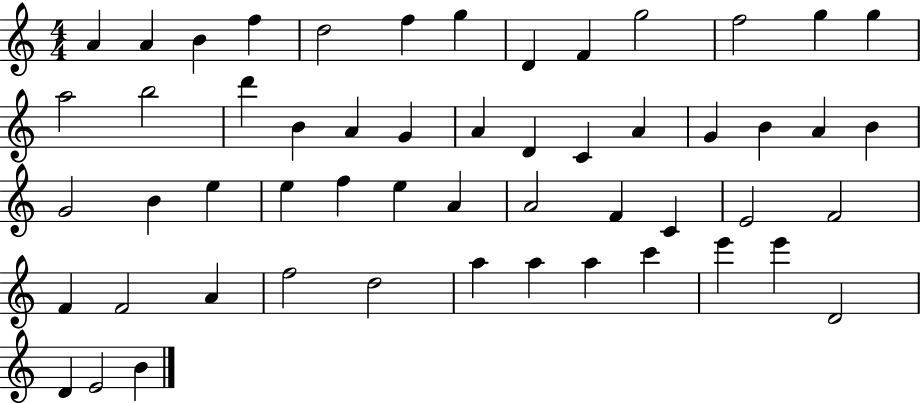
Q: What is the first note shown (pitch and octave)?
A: A4